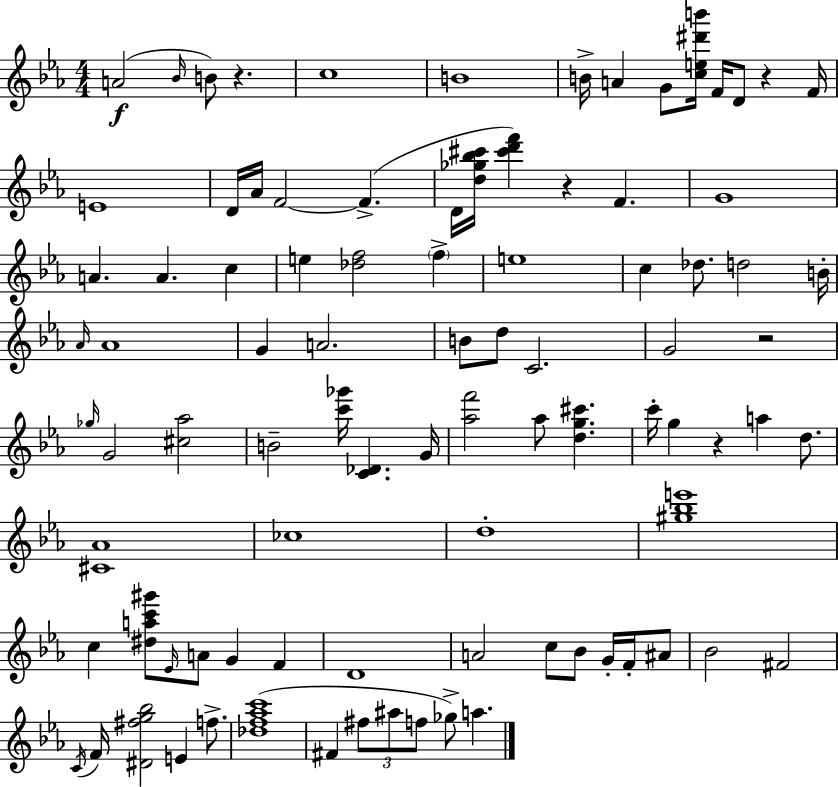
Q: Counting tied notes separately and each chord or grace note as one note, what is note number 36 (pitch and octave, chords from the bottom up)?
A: G4